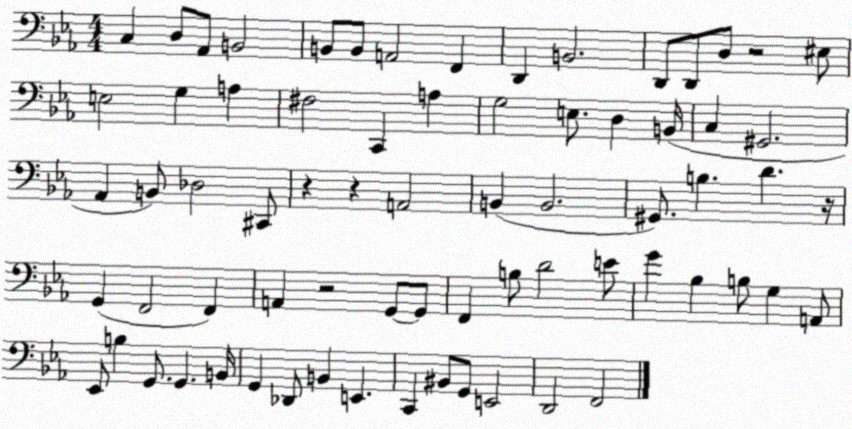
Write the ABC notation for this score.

X:1
T:
M:4/4
L:1/8
K:Eb clef=bass
C,2 D, A,, =B,,4 | =B,, =B,, =A,,4 F,,2 | D,,2 =B,,6 | D,, D,, D, z4 ^E, |
=E,4 G,2 =A,2 | ^F,4 C,,2 =A,2 | G,4 =E,3/2 D,2 (=B,,/2 | C,2 ^G,,6 |
A,,2 =B,,) _D,4 ^C,, | z2 z2 =A,,4 | (=B,,2 =B,,6 | ^G,,3/2) =B,3 D3 z/2 |
(G,,2 F,,4 F,,2) | =A,,2 z4 G,,- G,, | F,,2 =B, D4 =E | G2 B,2 =B, G,2 =A,, |
E,, =B,2 G,,3/2 G,,3 =B,,/2 | G,,2 _D,, =B,,2 =E,,3 | C,,2 ^B,, G,, =E,,4 | D,,4 F,,4 |]